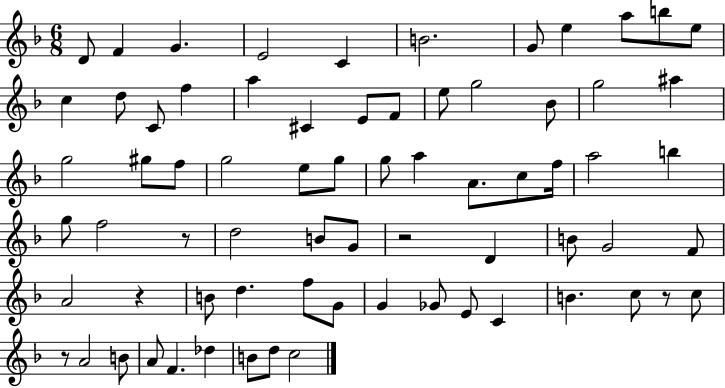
{
  \clef treble
  \numericTimeSignature
  \time 6/8
  \key f \major
  d'8 f'4 g'4. | e'2 c'4 | b'2. | g'8 e''4 a''8 b''8 e''8 | \break c''4 d''8 c'8 f''4 | a''4 cis'4 e'8 f'8 | e''8 g''2 bes'8 | g''2 ais''4 | \break g''2 gis''8 f''8 | g''2 e''8 g''8 | g''8 a''4 a'8. c''8 f''16 | a''2 b''4 | \break g''8 f''2 r8 | d''2 b'8 g'8 | r2 d'4 | b'8 g'2 f'8 | \break a'2 r4 | b'8 d''4. f''8 g'8 | g'4 ges'8 e'8 c'4 | b'4. c''8 r8 c''8 | \break r8 a'2 b'8 | a'8 f'4. des''4 | b'8 d''8 c''2 | \bar "|."
}